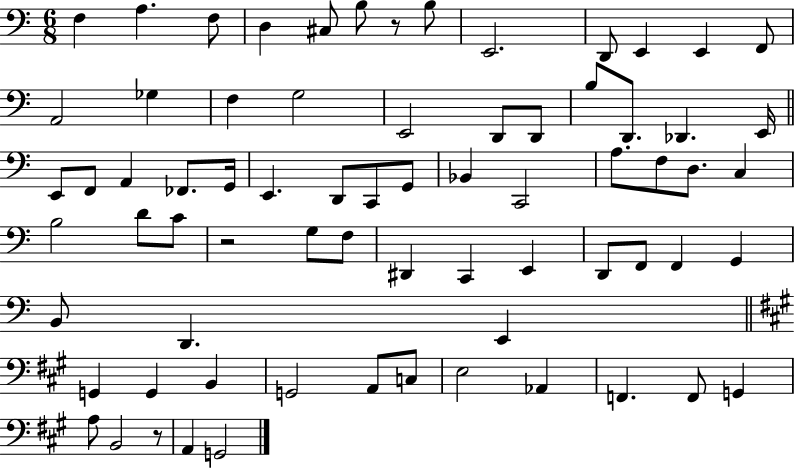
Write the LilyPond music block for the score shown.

{
  \clef bass
  \numericTimeSignature
  \time 6/8
  \key c \major
  f4 a4. f8 | d4 cis8 b8 r8 b8 | e,2. | d,8 e,4 e,4 f,8 | \break a,2 ges4 | f4 g2 | e,2 d,8 d,8 | b8 d,8. des,4. e,16 | \break \bar "||" \break \key c \major e,8 f,8 a,4 fes,8. g,16 | e,4. d,8 c,8 g,8 | bes,4 c,2 | a8. f8 d8. c4 | \break b2 d'8 c'8 | r2 g8 f8 | dis,4 c,4 e,4 | d,8 f,8 f,4 g,4 | \break b,8 d,4. e,4 | \bar "||" \break \key a \major g,4 g,4 b,4 | g,2 a,8 c8 | e2 aes,4 | f,4. f,8 g,4 | \break a8 b,2 r8 | a,4 g,2 | \bar "|."
}